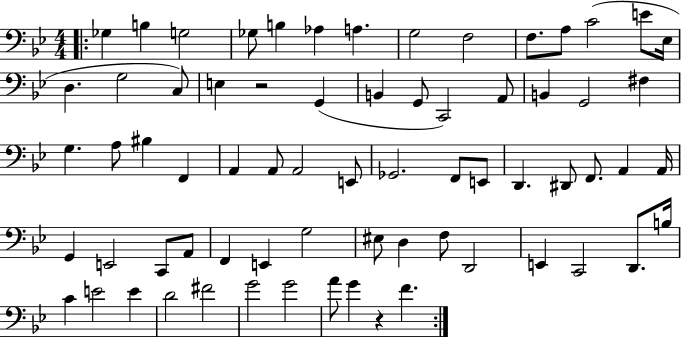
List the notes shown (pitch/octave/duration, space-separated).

Gb3/q B3/q G3/h Gb3/e B3/q Ab3/q A3/q. G3/h F3/h F3/e. A3/e C4/h E4/e Eb3/s D3/q. G3/h C3/e E3/q R/h G2/q B2/q G2/e C2/h A2/e B2/q G2/h F#3/q G3/q. A3/e B#3/q F2/q A2/q A2/e A2/h E2/e Gb2/h. F2/e E2/e D2/q. D#2/e F2/e. A2/q A2/s G2/q E2/h C2/e A2/e F2/q E2/q G3/h E#3/e D3/q F3/e D2/h E2/q C2/h D2/e. B3/s C4/q E4/h E4/q D4/h F#4/h G4/h G4/h A4/e G4/q R/q F4/q.